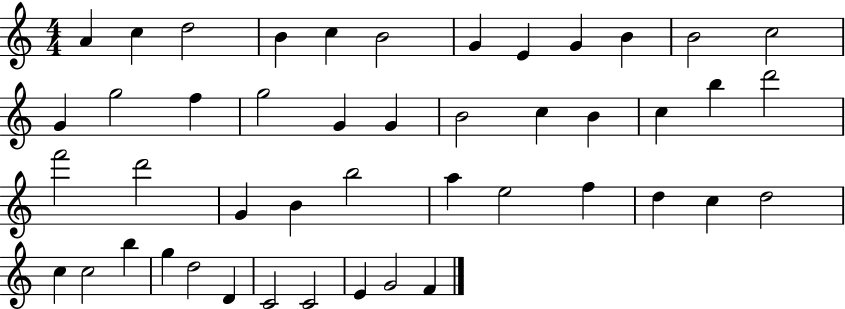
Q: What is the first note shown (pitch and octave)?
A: A4